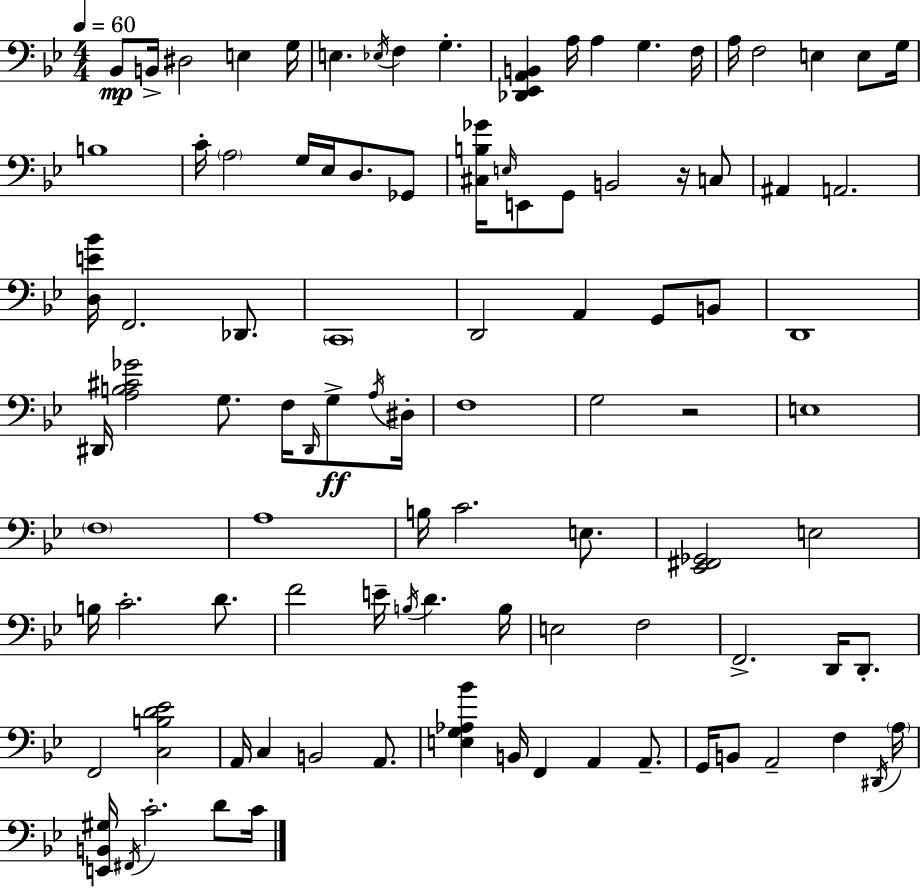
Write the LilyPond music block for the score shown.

{
  \clef bass
  \numericTimeSignature
  \time 4/4
  \key g \minor
  \tempo 4 = 60
  bes,8\mp b,16-> dis2 e4 g16 | e4. \acciaccatura { ees16 } f4 g4.-. | <des, ees, a, b,>4 a16 a4 g4. f16 | a16 f2 e4 e8 g16 | \break b1 | c'16-. \parenthesize a2 g16 ees16 d8. ges,8 | <cis b ges'>16 \grace { e16 } e,8 g,8 b,2 r16 c8 | ais,4 a,2. | \break <d e' bes'>16 f,2. des,8. | \parenthesize c,1 | d,2 a,4 g,8 b,8 | d,1 | \break dis,16 <a b cis' ges'>2 g8. f16 \grace { dis,16 } g8->\ff \acciaccatura { a16 } dis16-. | f1 | g2 r2 | e1 | \break \parenthesize f1 | a1 | b16 c'2. e8. | <ees, fis, ges,>2 e2 | \break b16 c'2.-. d'8. | f'2 e'16-- \acciaccatura { b16 } d'4. b16 | e2 f2 | f,2.-> d,16 d,8.-. | \break f,2 <c b d' ees'>2 | a,16 c4 b,2 a,8. | <e g aes bes'>4 b,16 f,4 a,4 a,8.-- | g,16 b,8 a,2-- f4 \acciaccatura { dis,16 } \parenthesize a16 | \break <e, b, gis>16 \acciaccatura { fis,16 } c'2.-. d'8 c'16 | \bar "|."
}